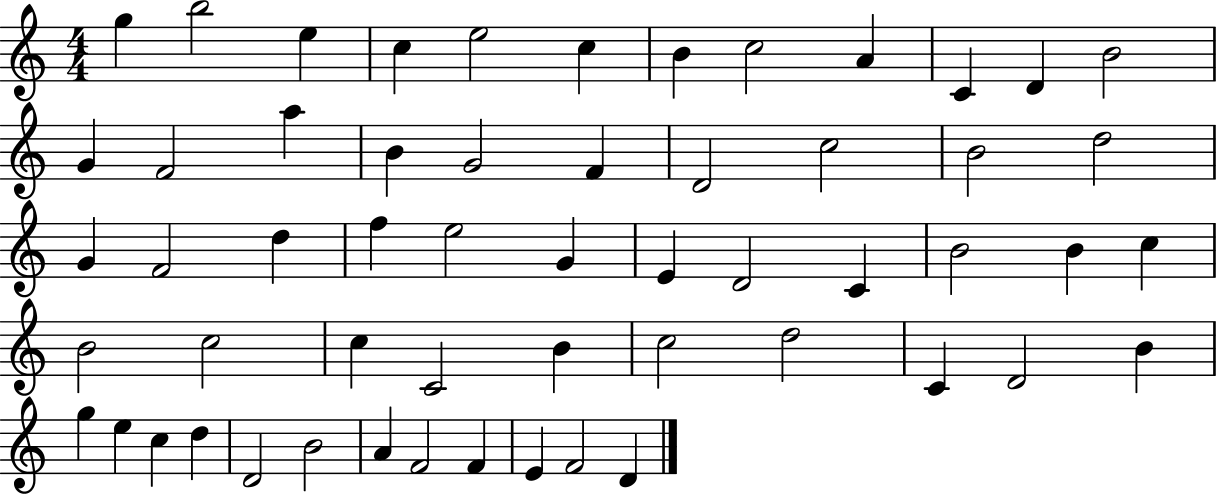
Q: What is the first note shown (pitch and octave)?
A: G5